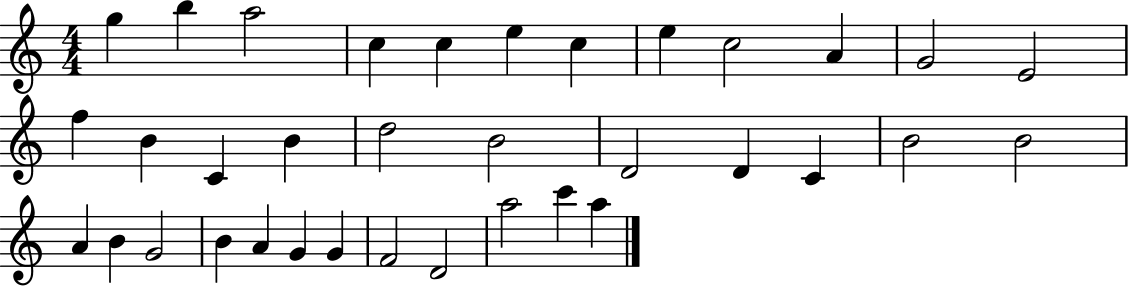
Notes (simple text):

G5/q B5/q A5/h C5/q C5/q E5/q C5/q E5/q C5/h A4/q G4/h E4/h F5/q B4/q C4/q B4/q D5/h B4/h D4/h D4/q C4/q B4/h B4/h A4/q B4/q G4/h B4/q A4/q G4/q G4/q F4/h D4/h A5/h C6/q A5/q